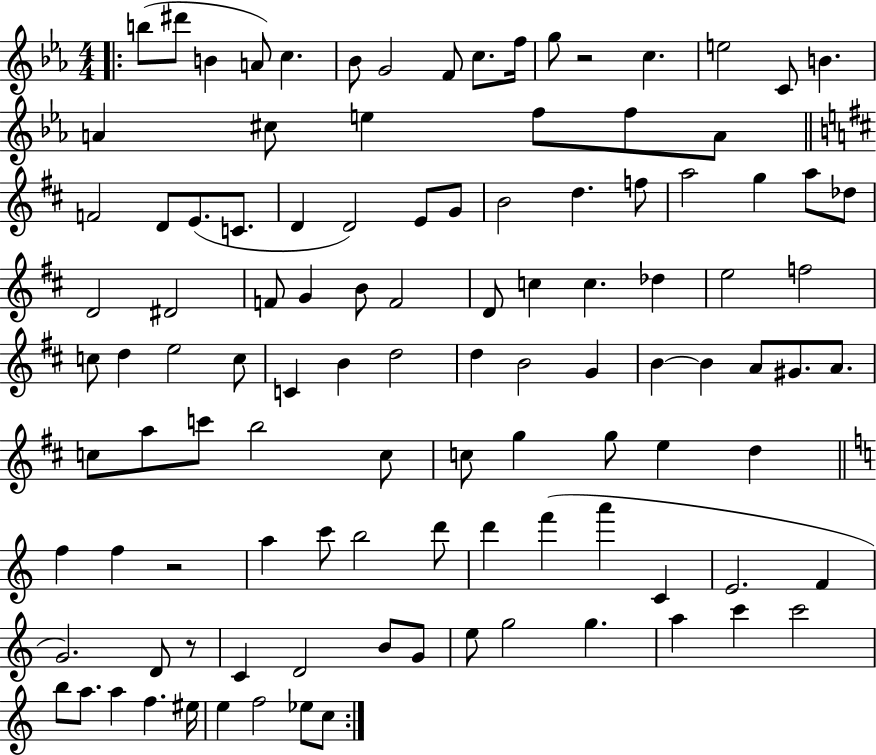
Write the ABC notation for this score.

X:1
T:
M:4/4
L:1/8
K:Eb
|: (=b ^d' =B2 =A) c3 | B G4 F c3/2 f/2 | g z4 c3 | =e4 C =B3 |
=A2 ^c =e2 f f =A ||
K:D
=F4 D (E3/2 =C3/2 | D2 D4) E G | B4 d3 =f | a4 g2 a _d |
D4 ^D4 | =F G2 B =F4 | D =c2 =c3 _d2 | e4 =f4 |
=c d2 e4 =c | =C2 B2 d4 | d2 B4 G2 | B2- B2 A ^G3/2 A3/2 |
=c a =c' b4 =c | =c g2 g e2 d2 ||
K:C
f2 f2 z4 | a2 c' b4 d' | d'2 (f'2 a'2 C2 | E6 F2 |
G6) D z | C2 D4 B G | e g4 g3 | a2 c'2 c'4 |
b a3/2 a2 f3 ^e/2 | e2 f4 _e c :|